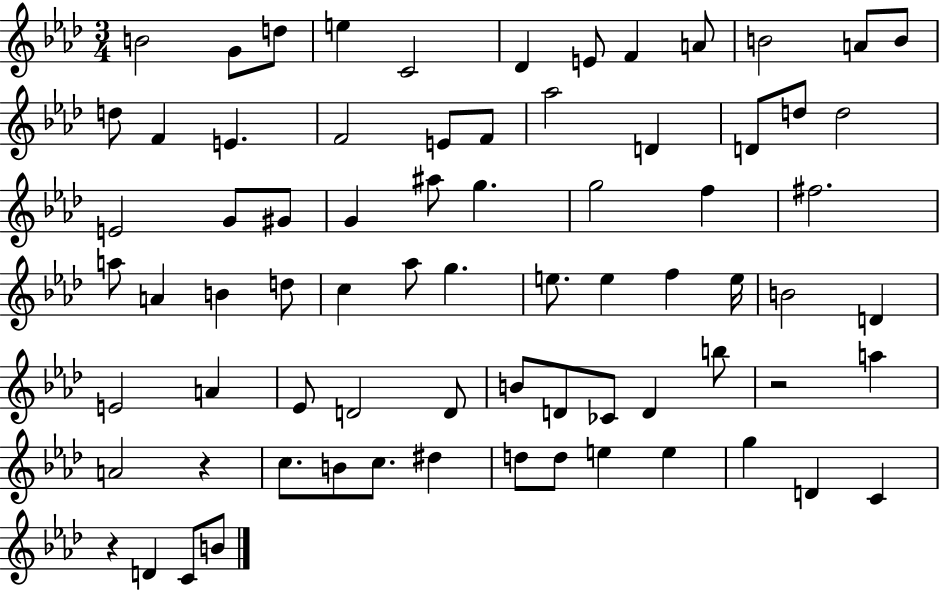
{
  \clef treble
  \numericTimeSignature
  \time 3/4
  \key aes \major
  b'2 g'8 d''8 | e''4 c'2 | des'4 e'8 f'4 a'8 | b'2 a'8 b'8 | \break d''8 f'4 e'4. | f'2 e'8 f'8 | aes''2 d'4 | d'8 d''8 d''2 | \break e'2 g'8 gis'8 | g'4 ais''8 g''4. | g''2 f''4 | fis''2. | \break a''8 a'4 b'4 d''8 | c''4 aes''8 g''4. | e''8. e''4 f''4 e''16 | b'2 d'4 | \break e'2 a'4 | ees'8 d'2 d'8 | b'8 d'8 ces'8 d'4 b''8 | r2 a''4 | \break a'2 r4 | c''8. b'8 c''8. dis''4 | d''8 d''8 e''4 e''4 | g''4 d'4 c'4 | \break r4 d'4 c'8 b'8 | \bar "|."
}